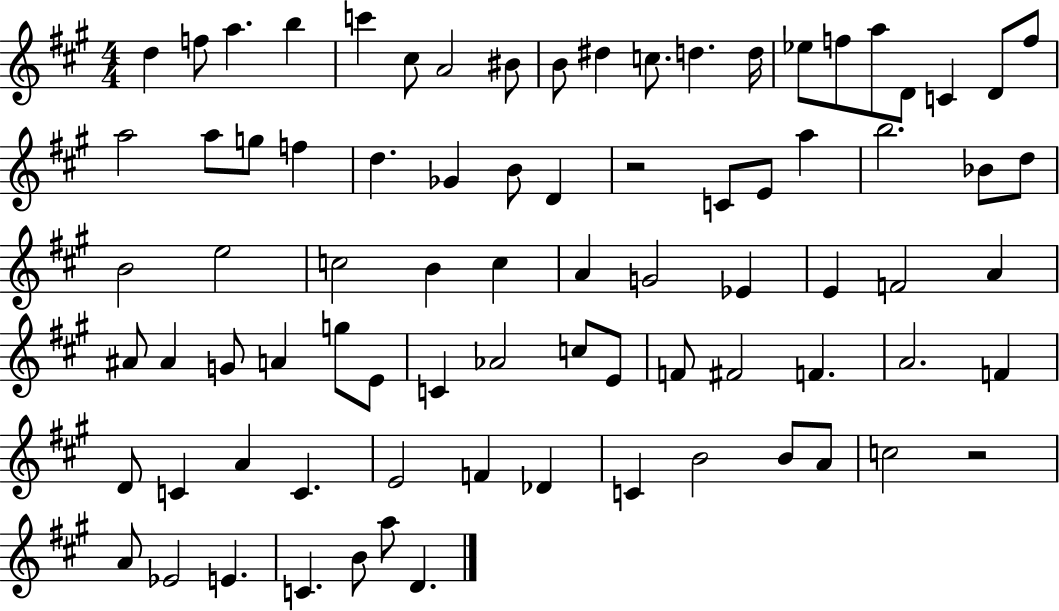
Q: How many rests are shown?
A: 2